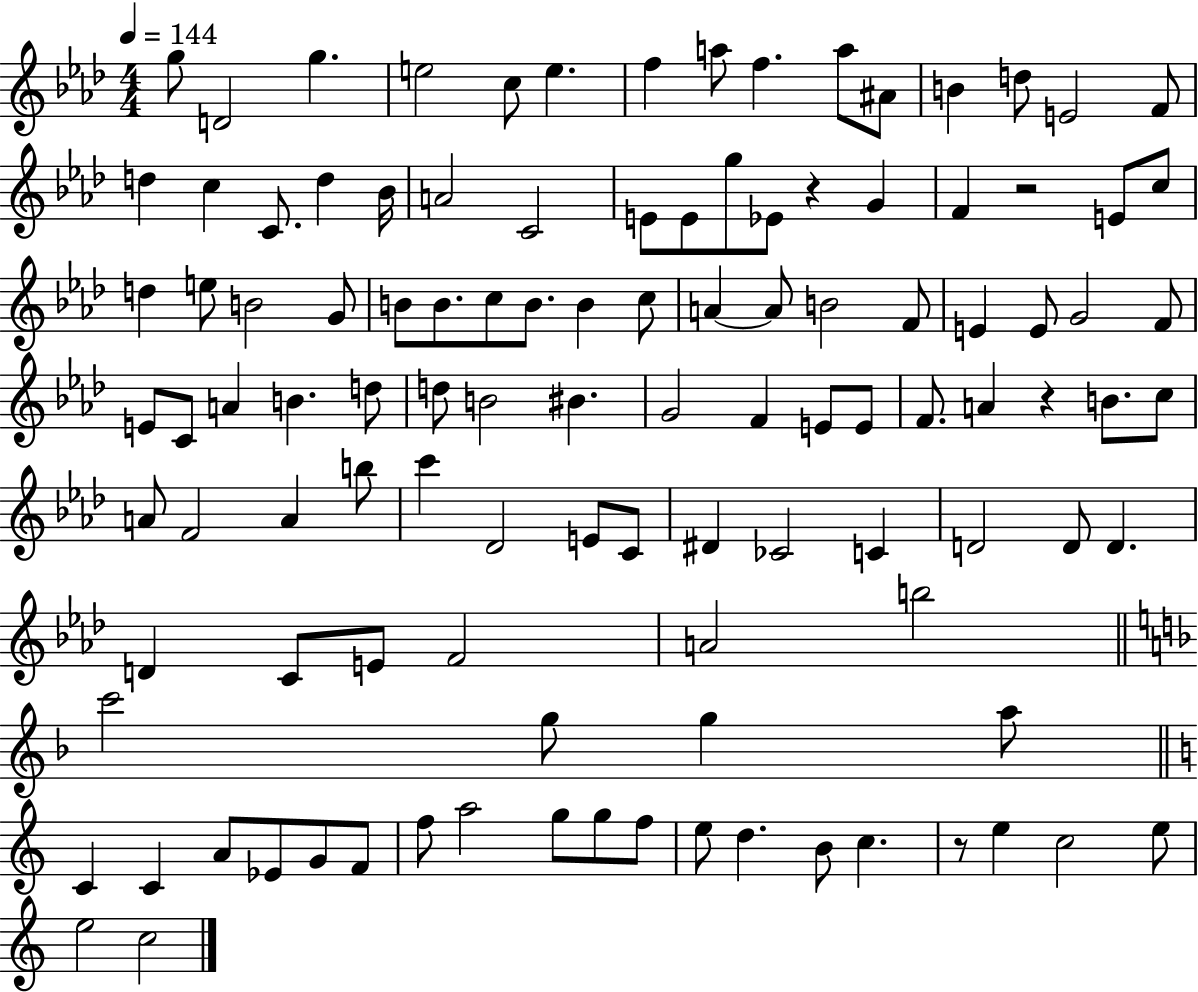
{
  \clef treble
  \numericTimeSignature
  \time 4/4
  \key aes \major
  \tempo 4 = 144
  g''8 d'2 g''4. | e''2 c''8 e''4. | f''4 a''8 f''4. a''8 ais'8 | b'4 d''8 e'2 f'8 | \break d''4 c''4 c'8. d''4 bes'16 | a'2 c'2 | e'8 e'8 g''8 ees'8 r4 g'4 | f'4 r2 e'8 c''8 | \break d''4 e''8 b'2 g'8 | b'8 b'8. c''8 b'8. b'4 c''8 | a'4~ a'8 b'2 f'8 | e'4 e'8 g'2 f'8 | \break e'8 c'8 a'4 b'4. d''8 | d''8 b'2 bis'4. | g'2 f'4 e'8 e'8 | f'8. a'4 r4 b'8. c''8 | \break a'8 f'2 a'4 b''8 | c'''4 des'2 e'8 c'8 | dis'4 ces'2 c'4 | d'2 d'8 d'4. | \break d'4 c'8 e'8 f'2 | a'2 b''2 | \bar "||" \break \key d \minor c'''2 g''8 g''4 a''8 | \bar "||" \break \key a \minor c'4 c'4 a'8 ees'8 g'8 f'8 | f''8 a''2 g''8 g''8 f''8 | e''8 d''4. b'8 c''4. | r8 e''4 c''2 e''8 | \break e''2 c''2 | \bar "|."
}